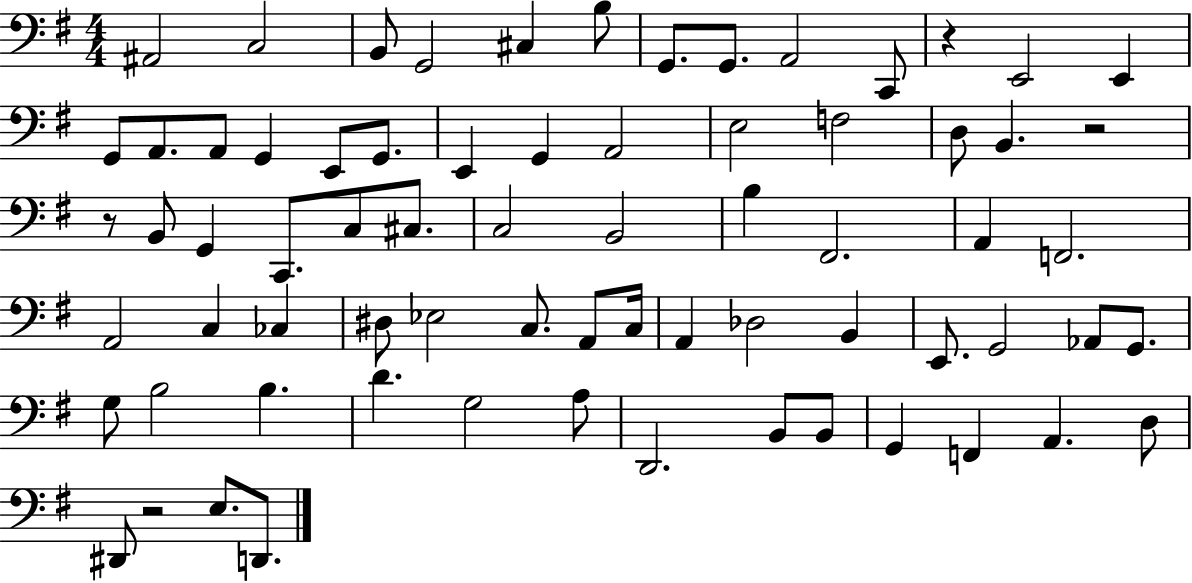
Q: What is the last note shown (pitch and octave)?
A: D2